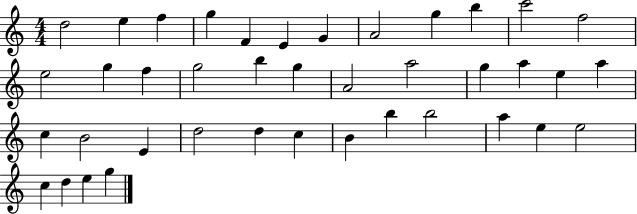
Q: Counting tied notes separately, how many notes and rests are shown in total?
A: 40